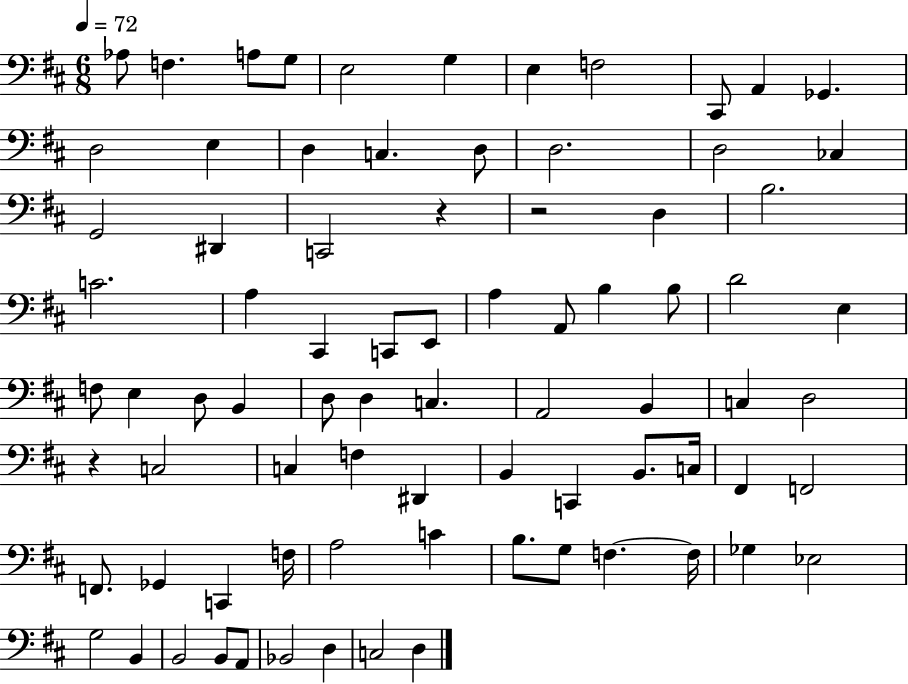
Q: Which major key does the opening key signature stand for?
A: D major